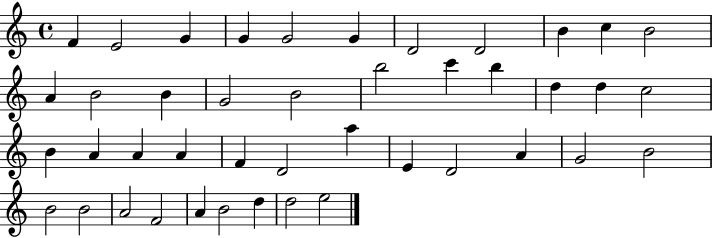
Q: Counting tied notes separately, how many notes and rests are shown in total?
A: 43